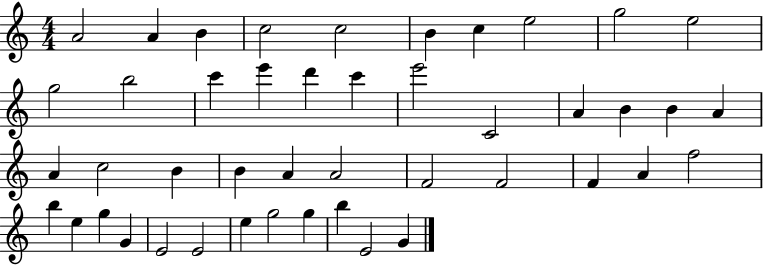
X:1
T:
M:4/4
L:1/8
K:C
A4 A2 B2 | c4 c4 | B2 c2 e4 | g4 e4 |
g4 b4 | c'2 e'2 d'2 c'2 | e'4 C4 | A2 B2 B2 A2 |
A2 c4 B2 | B2 A2 A4 | F4 F4 | F2 A2 f4 |
b2 e2 g2 G2 | E4 E4 | e2 g4 g2 | b2 E4 G2 |]